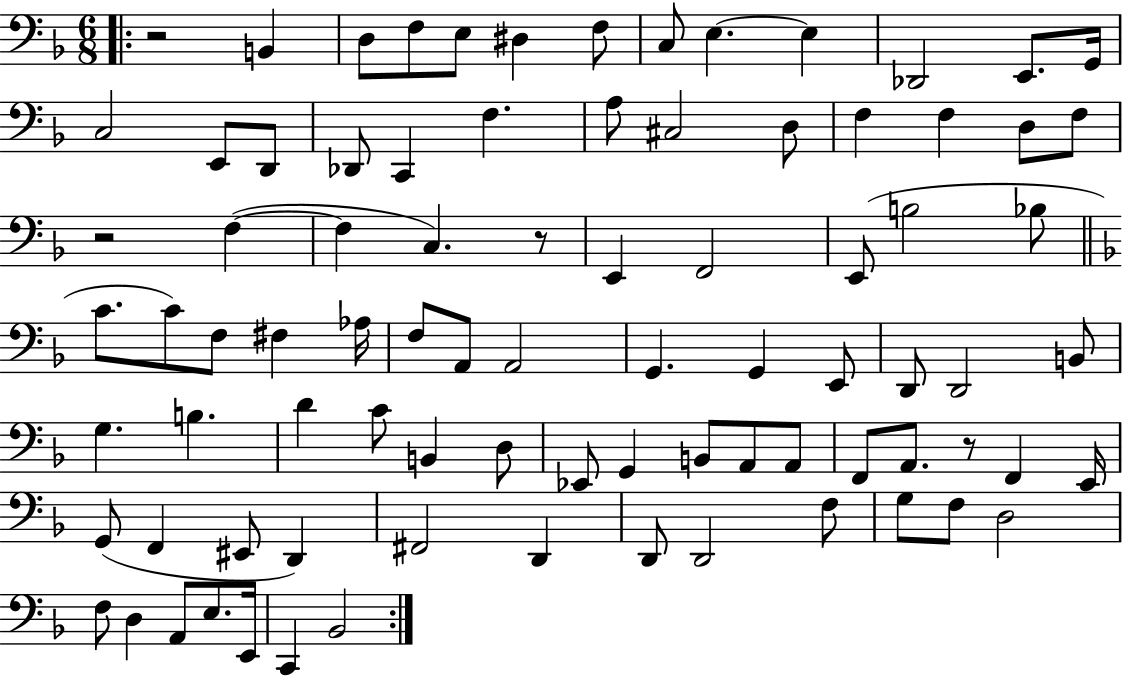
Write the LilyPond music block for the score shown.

{
  \clef bass
  \numericTimeSignature
  \time 6/8
  \key f \major
  \repeat volta 2 { \bar ".|:" r2 b,4 | d8 f8 e8 dis4 f8 | c8 e4.~ e4 | des,2 e,8. g,16 | \break c2 e,8 d,8 | des,8 c,4 f4. | a8 cis2 d8 | f4 f4 d8 f8 | \break r2 f4~( | f4 c4.) r8 | e,4 f,2 | e,8( b2 bes8 | \break \bar "||" \break \key f \major c'8. c'8) f8 fis4 aes16 | f8 a,8 a,2 | g,4. g,4 e,8 | d,8 d,2 b,8 | \break g4. b4. | d'4 c'8 b,4 d8 | ees,8 g,4 b,8 a,8 a,8 | f,8 a,8. r8 f,4 e,16 | \break g,8( f,4 eis,8 d,4) | fis,2 d,4 | d,8 d,2 f8 | g8 f8 d2 | \break f8 d4 a,8 e8. e,16 | c,4 bes,2 | }
}